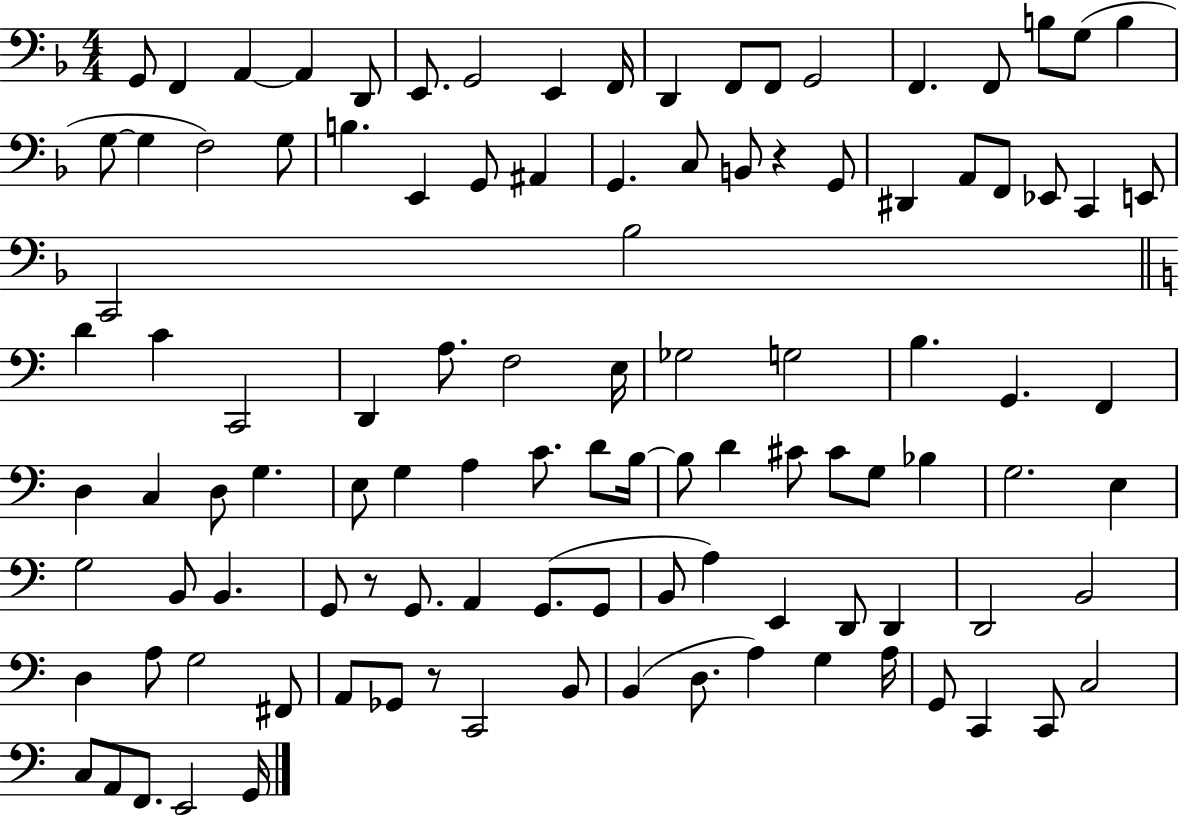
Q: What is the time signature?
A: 4/4